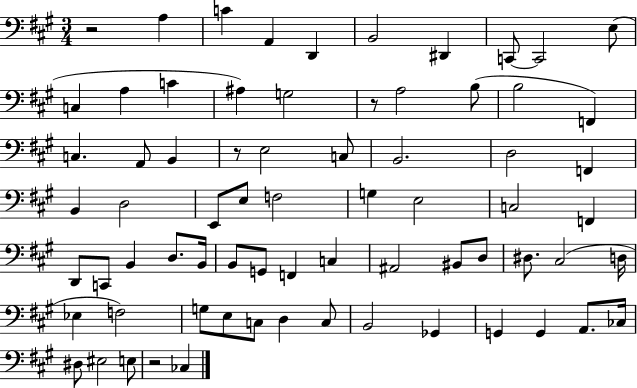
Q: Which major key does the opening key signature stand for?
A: A major